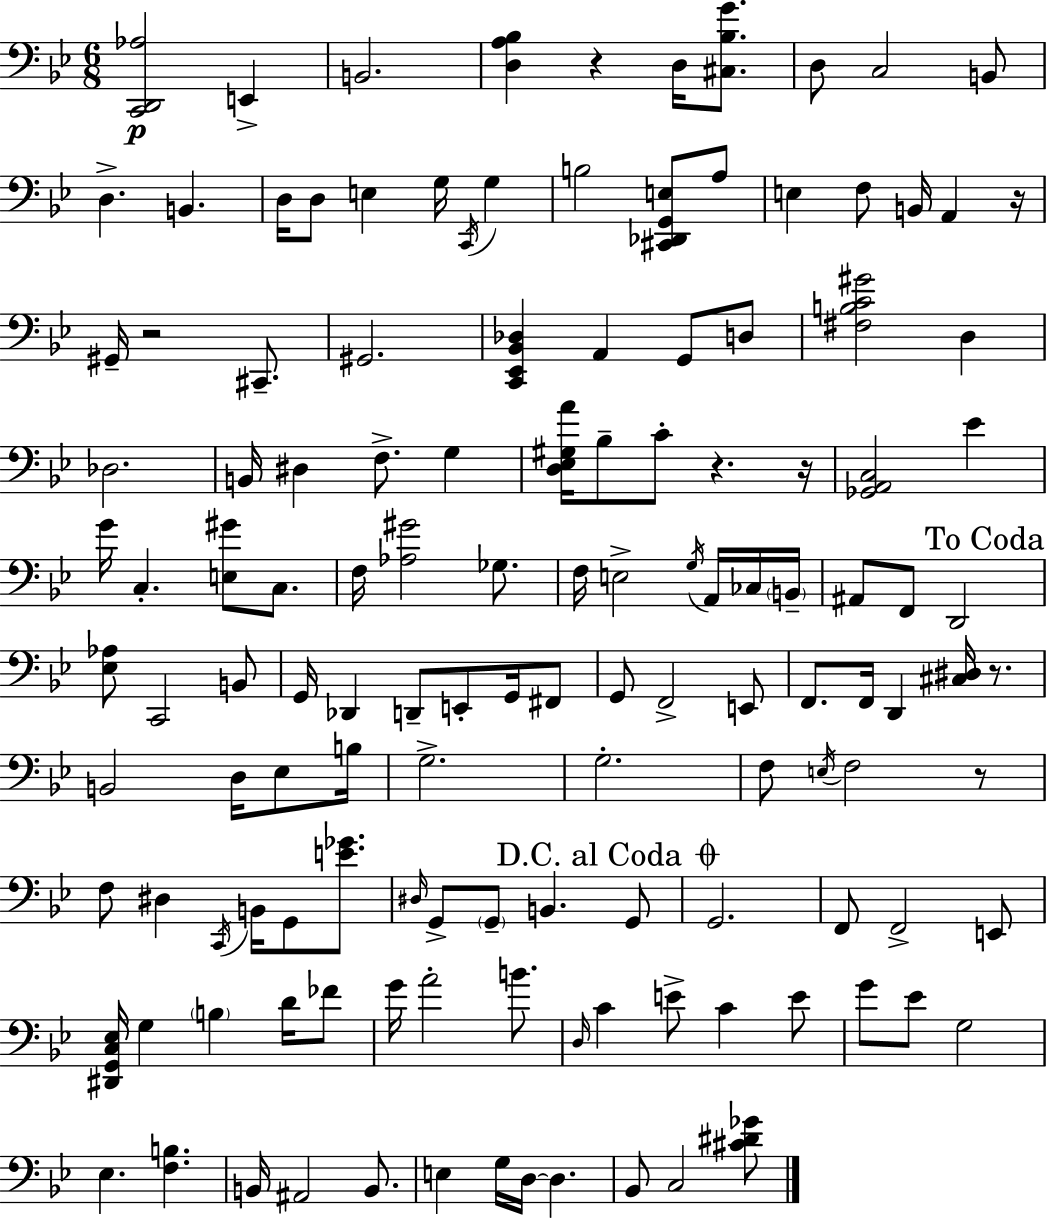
X:1
T:
M:6/8
L:1/8
K:Gm clef=bass
!p![C,,D,,_A,]4 !accent!=E,,2 | =B,,6 | [D,A,B,]2 z2 D,/2 [^C,B,G]3/2 | D, C,4 =B,, |
!accent!D,3 =B,,3 | D,/2 D, =E,2 G,/2 {/C,,/2} G,2 | =B,4 [^C,,_D,,G,,=E,] A, | =E,2 F, =B,,/2 A,,2 z/2 |
!tenuto!^G,,/2 z4 !tenuto!^C,,3/2 | ^G,,6 | [C,,E,,B,,_D,]2 A,,2 G,, =D, | [^F,=B,C^G]4 D,2 |
_D,6 | =B,,/2 ^D,2 !accent!F,3/2 G,2 | [D,E,^G,A]/2 !tenuto!B, .C z3 z/2 | [_G,,A,,C,]4 E2 |
G/2 .C,3 [=E,^G] C,3/2 | F,/2 [_A,^G]4 _G,3/2 | F,/2 !accent!=E,4 {/G,/2} A,,/2 _C,/2 !tenuto!=B,,/2 | ^A,, F,, D,,4 "^To Coda"|
[E,_A,] C,,4 =B,, | G,,/2 _D,,2 !tenuto!=D,, .=E,, G,,/2 ^F,, | G,, !accent!F,,4 =E,, | F,,3/2 F,,/2 D,,2 [^C,^D,]/2 z3/2 |
=B,,4 D,/2 E, =B,/2 | !accent!G,6 | .G,6 | F, {/=E,/2} F,4 z |
F, ^D,2 {/C,,/2} =B,,/2 G,, [=E_G]3/2 | {^D,/2} !accent!G,, !tenuto!G,, =B,,3 G,, "^D.C. al Coda"| !coda!G,,6 | F,, !accent!F,,4 =E,, |
[^D,,G,,C,E,]/2 G,2 =B,2 =D/2 _F | G/2 .A4 =B3/2 | {D,/2} C2 !accent!=E C2 =E | G E G,4 |
E,3 [F,=B,]3 | =B,,/2 ^A,,4 =B,,3/2 | =E,2 G,/2 D,/2- D,3 | B,, C,4 [^C^D_G] |]